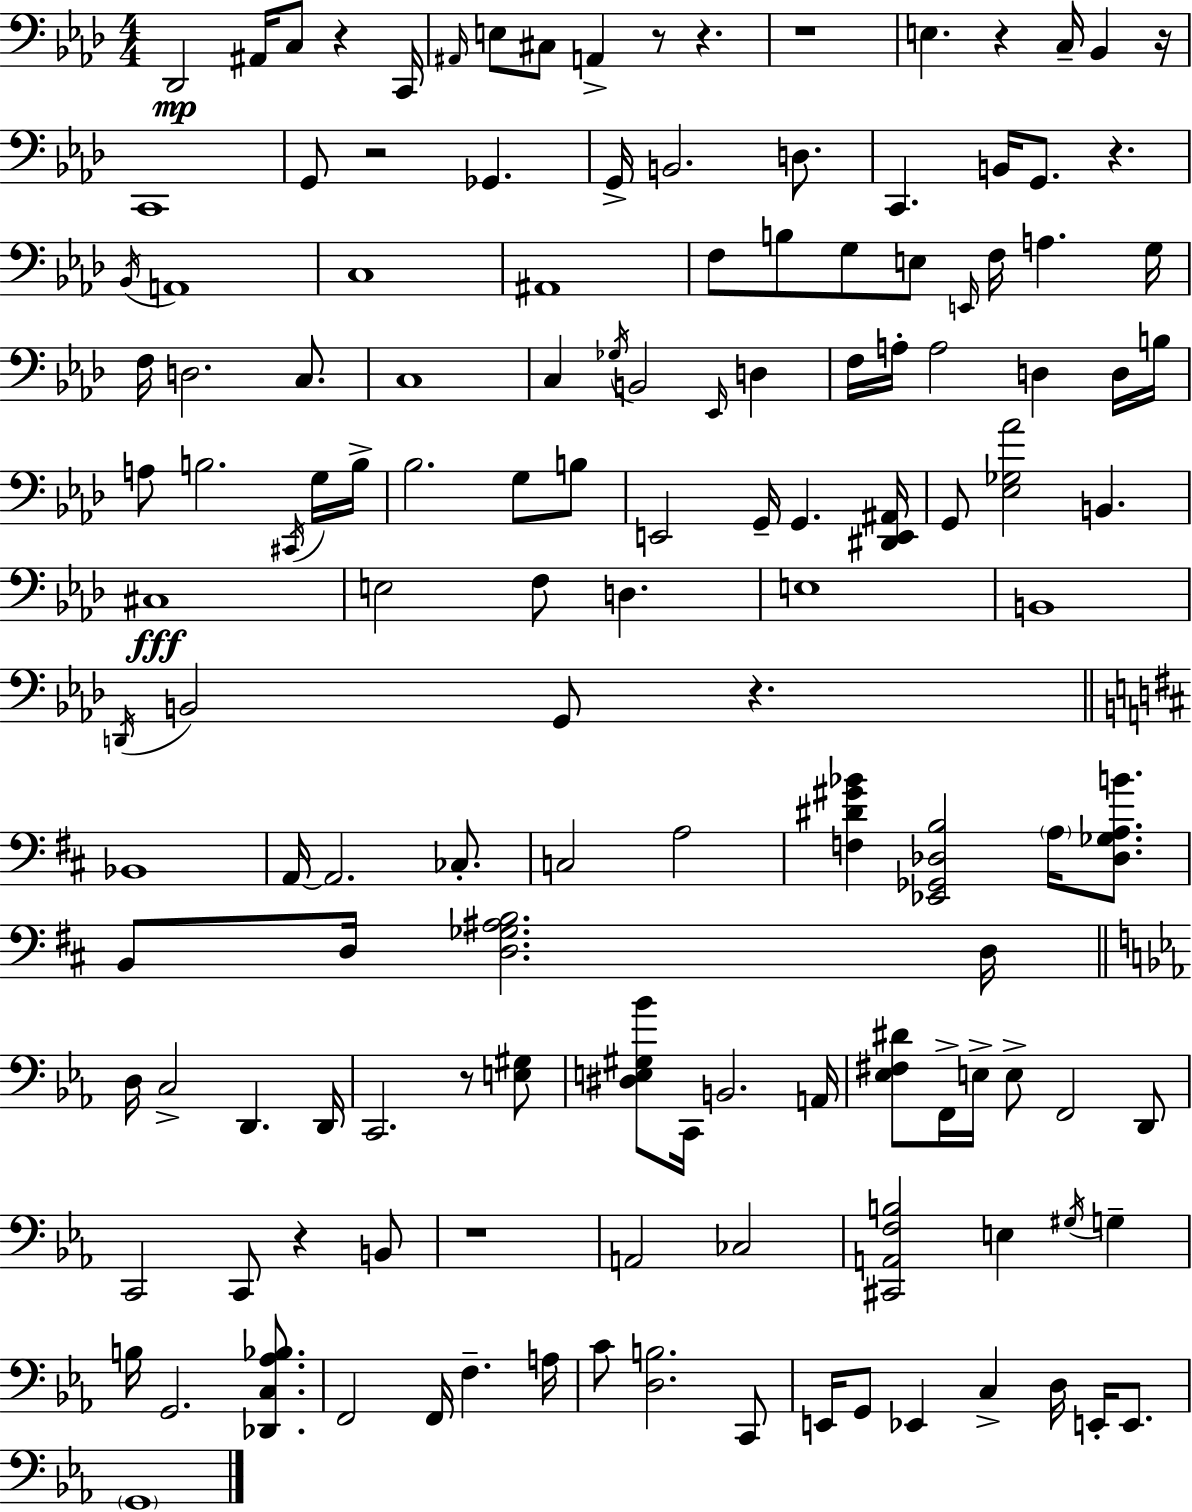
Db2/h A#2/s C3/e R/q C2/s {A#2/s} E3/e C#3/e A2/q R/e R/q. R/w E3/q. R/q C3/s Bb2/q R/s C2/w G2/e R/h Gb2/q. G2/s B2/h. D3/e. C2/q. B2/s G2/e. R/q. {Bb2/s} A2/w C3/w A#2/w F3/e B3/e G3/e E3/e {E2/s} F3/s A3/q. G3/s F3/s D3/h. C3/e. C3/w C3/q {Gb3/s} B2/h {Eb2/s} D3/q F3/s A3/s A3/h D3/q D3/s B3/s A3/e B3/h. {C#2/s} G3/s B3/s Bb3/h. G3/e B3/e E2/h G2/s G2/q. [D#2,E2,A#2]/s G2/e [Eb3,Gb3,Ab4]/h B2/q. C#3/w E3/h F3/e D3/q. E3/w B2/w {D2/s} B2/h G2/e R/q. Bb2/w A2/s A2/h. Cb3/e. C3/h A3/h [F3,D#4,G#4,Bb4]/q [Eb2,Gb2,Db3,B3]/h A3/s [Db3,Gb3,A3,B4]/e. B2/e D3/s [D3,Gb3,A#3,B3]/h. D3/s D3/s C3/h D2/q. D2/s C2/h. R/e [E3,G#3]/e [D#3,E3,G#3,Bb4]/e C2/s B2/h. A2/s [Eb3,F#3,D#4]/e F2/s E3/s E3/e F2/h D2/e C2/h C2/e R/q B2/e R/w A2/h Cb3/h [C#2,A2,F3,B3]/h E3/q {G#3/s} G3/q B3/s G2/h. [Db2,C3,Ab3,Bb3]/e. F2/h F2/s F3/q. A3/s C4/e [D3,B3]/h. C2/e E2/s G2/e Eb2/q C3/q D3/s E2/s E2/e. G2/w